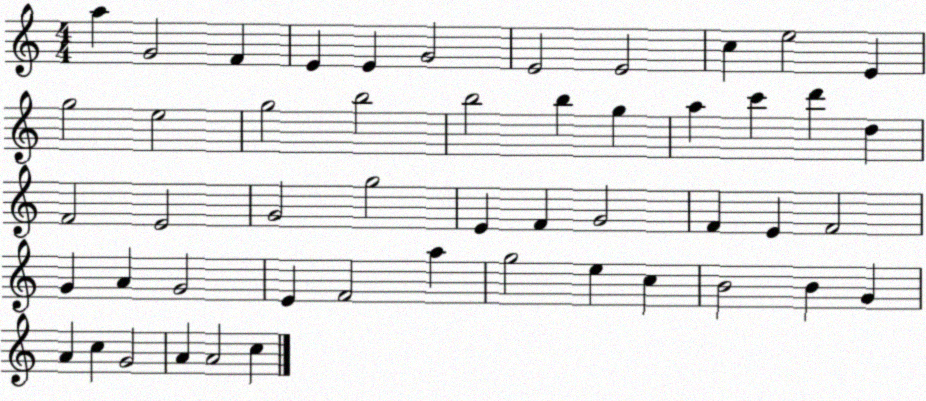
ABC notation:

X:1
T:
M:4/4
L:1/8
K:C
a2 G4 F2 | E2 E2 G4 | E4 E4 | c2 e4 E2 |
g4 e4 | g4 b4 | b4 b2 g2 | a2 c'2 d'2 d2 |
F4 E4 | G4 g4 | E2 F2 G4 | F2 E2 F4 |
G2 A2 G4 | E2 F4 a2 | g4 e2 c2 | B4 B2 G2 |
A2 c2 G4 | A2 A4 c2 |]